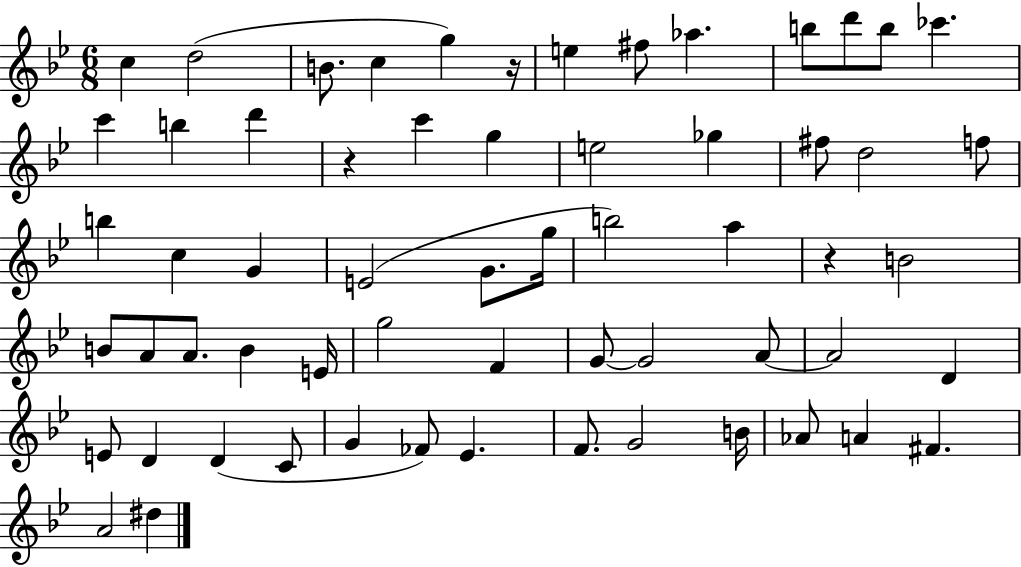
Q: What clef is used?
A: treble